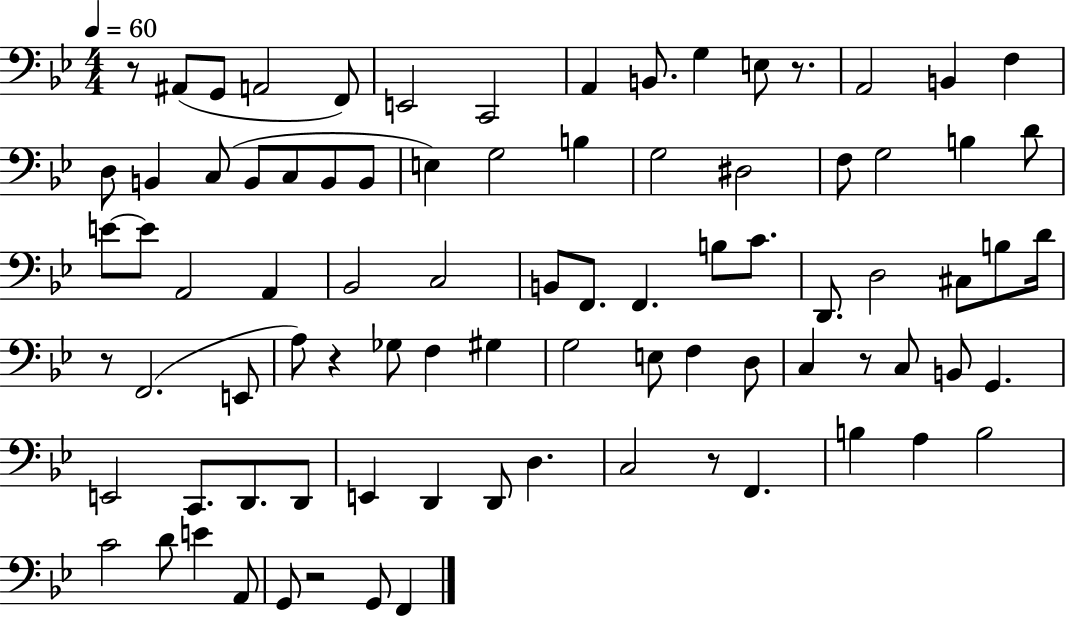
X:1
T:
M:4/4
L:1/8
Q:1/4=60
K:Bb clef=bass
z (^A,, G,, =A,,4 F,,) | =E,,4 C,,4 | A,,2 =B,,3/2 G,2 =E, z3/2 | A,,4 =B,,2 F,2 |
D, =B,,2 (C, =B,, C, =B,, =B,, | =E,2) G,4 =B,2 | G,4 ^D,4 | F, G,4 =B,2 D |
=E- =E A,,4 A,,2 | B,,4 C,4 | =B,, F,,3/2 F,,3 =B, C3/2 | D,,3/2 D,4 ^C, =B, D/2 |
z (F,,6 =E,, | A,) z2 _G, F,2 ^G,2 | G,4 =E, F,2 D, | C,2 z C, =B,, G,,3 |
=E,,4 C,,3/2 D,,3/2 D,, | =E,,2 D,,2 D,, D,3 | C,4 z F,,3 | =B,2 A,2 =B,4 |
C4 D =E2 A,, | G,, z4 G,, F,,2 |]